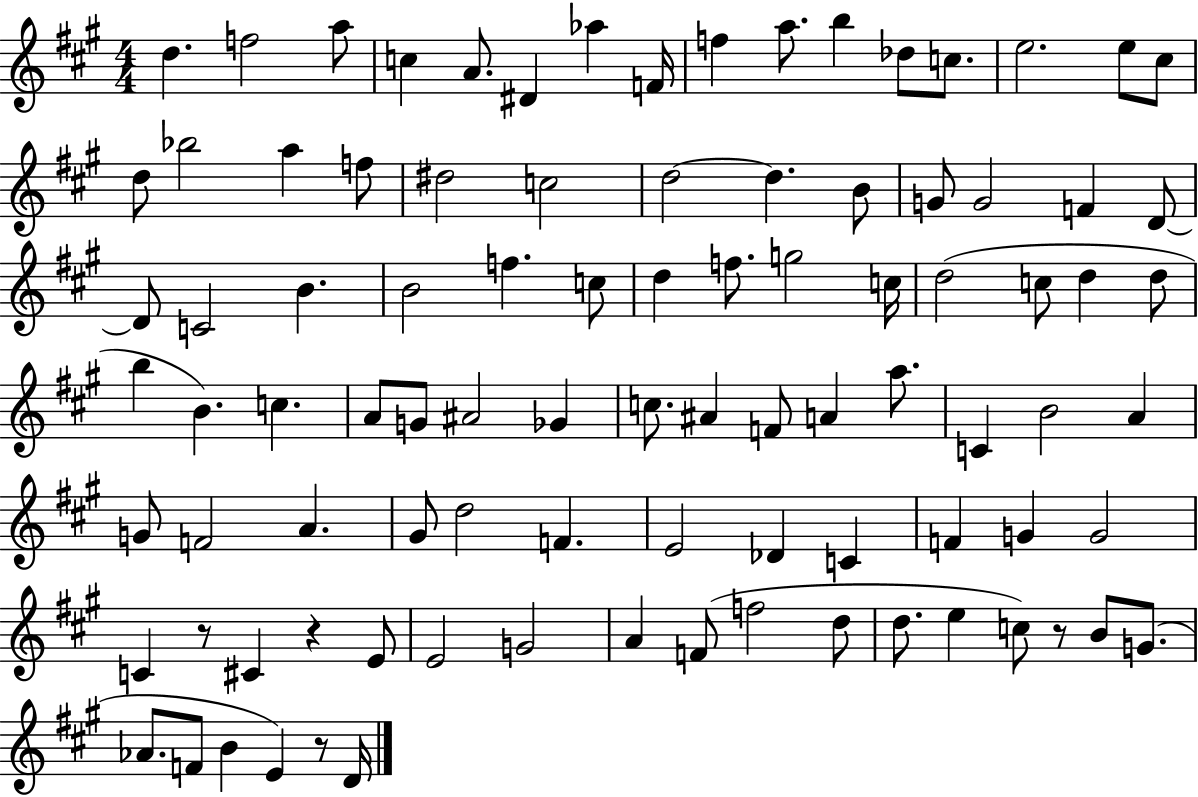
{
  \clef treble
  \numericTimeSignature
  \time 4/4
  \key a \major
  d''4. f''2 a''8 | c''4 a'8. dis'4 aes''4 f'16 | f''4 a''8. b''4 des''8 c''8. | e''2. e''8 cis''8 | \break d''8 bes''2 a''4 f''8 | dis''2 c''2 | d''2~ d''4. b'8 | g'8 g'2 f'4 d'8~ | \break d'8 c'2 b'4. | b'2 f''4. c''8 | d''4 f''8. g''2 c''16 | d''2( c''8 d''4 d''8 | \break b''4 b'4.) c''4. | a'8 g'8 ais'2 ges'4 | c''8. ais'4 f'8 a'4 a''8. | c'4 b'2 a'4 | \break g'8 f'2 a'4. | gis'8 d''2 f'4. | e'2 des'4 c'4 | f'4 g'4 g'2 | \break c'4 r8 cis'4 r4 e'8 | e'2 g'2 | a'4 f'8( f''2 d''8 | d''8. e''4 c''8) r8 b'8 g'8.( | \break aes'8. f'8 b'4 e'4) r8 d'16 | \bar "|."
}